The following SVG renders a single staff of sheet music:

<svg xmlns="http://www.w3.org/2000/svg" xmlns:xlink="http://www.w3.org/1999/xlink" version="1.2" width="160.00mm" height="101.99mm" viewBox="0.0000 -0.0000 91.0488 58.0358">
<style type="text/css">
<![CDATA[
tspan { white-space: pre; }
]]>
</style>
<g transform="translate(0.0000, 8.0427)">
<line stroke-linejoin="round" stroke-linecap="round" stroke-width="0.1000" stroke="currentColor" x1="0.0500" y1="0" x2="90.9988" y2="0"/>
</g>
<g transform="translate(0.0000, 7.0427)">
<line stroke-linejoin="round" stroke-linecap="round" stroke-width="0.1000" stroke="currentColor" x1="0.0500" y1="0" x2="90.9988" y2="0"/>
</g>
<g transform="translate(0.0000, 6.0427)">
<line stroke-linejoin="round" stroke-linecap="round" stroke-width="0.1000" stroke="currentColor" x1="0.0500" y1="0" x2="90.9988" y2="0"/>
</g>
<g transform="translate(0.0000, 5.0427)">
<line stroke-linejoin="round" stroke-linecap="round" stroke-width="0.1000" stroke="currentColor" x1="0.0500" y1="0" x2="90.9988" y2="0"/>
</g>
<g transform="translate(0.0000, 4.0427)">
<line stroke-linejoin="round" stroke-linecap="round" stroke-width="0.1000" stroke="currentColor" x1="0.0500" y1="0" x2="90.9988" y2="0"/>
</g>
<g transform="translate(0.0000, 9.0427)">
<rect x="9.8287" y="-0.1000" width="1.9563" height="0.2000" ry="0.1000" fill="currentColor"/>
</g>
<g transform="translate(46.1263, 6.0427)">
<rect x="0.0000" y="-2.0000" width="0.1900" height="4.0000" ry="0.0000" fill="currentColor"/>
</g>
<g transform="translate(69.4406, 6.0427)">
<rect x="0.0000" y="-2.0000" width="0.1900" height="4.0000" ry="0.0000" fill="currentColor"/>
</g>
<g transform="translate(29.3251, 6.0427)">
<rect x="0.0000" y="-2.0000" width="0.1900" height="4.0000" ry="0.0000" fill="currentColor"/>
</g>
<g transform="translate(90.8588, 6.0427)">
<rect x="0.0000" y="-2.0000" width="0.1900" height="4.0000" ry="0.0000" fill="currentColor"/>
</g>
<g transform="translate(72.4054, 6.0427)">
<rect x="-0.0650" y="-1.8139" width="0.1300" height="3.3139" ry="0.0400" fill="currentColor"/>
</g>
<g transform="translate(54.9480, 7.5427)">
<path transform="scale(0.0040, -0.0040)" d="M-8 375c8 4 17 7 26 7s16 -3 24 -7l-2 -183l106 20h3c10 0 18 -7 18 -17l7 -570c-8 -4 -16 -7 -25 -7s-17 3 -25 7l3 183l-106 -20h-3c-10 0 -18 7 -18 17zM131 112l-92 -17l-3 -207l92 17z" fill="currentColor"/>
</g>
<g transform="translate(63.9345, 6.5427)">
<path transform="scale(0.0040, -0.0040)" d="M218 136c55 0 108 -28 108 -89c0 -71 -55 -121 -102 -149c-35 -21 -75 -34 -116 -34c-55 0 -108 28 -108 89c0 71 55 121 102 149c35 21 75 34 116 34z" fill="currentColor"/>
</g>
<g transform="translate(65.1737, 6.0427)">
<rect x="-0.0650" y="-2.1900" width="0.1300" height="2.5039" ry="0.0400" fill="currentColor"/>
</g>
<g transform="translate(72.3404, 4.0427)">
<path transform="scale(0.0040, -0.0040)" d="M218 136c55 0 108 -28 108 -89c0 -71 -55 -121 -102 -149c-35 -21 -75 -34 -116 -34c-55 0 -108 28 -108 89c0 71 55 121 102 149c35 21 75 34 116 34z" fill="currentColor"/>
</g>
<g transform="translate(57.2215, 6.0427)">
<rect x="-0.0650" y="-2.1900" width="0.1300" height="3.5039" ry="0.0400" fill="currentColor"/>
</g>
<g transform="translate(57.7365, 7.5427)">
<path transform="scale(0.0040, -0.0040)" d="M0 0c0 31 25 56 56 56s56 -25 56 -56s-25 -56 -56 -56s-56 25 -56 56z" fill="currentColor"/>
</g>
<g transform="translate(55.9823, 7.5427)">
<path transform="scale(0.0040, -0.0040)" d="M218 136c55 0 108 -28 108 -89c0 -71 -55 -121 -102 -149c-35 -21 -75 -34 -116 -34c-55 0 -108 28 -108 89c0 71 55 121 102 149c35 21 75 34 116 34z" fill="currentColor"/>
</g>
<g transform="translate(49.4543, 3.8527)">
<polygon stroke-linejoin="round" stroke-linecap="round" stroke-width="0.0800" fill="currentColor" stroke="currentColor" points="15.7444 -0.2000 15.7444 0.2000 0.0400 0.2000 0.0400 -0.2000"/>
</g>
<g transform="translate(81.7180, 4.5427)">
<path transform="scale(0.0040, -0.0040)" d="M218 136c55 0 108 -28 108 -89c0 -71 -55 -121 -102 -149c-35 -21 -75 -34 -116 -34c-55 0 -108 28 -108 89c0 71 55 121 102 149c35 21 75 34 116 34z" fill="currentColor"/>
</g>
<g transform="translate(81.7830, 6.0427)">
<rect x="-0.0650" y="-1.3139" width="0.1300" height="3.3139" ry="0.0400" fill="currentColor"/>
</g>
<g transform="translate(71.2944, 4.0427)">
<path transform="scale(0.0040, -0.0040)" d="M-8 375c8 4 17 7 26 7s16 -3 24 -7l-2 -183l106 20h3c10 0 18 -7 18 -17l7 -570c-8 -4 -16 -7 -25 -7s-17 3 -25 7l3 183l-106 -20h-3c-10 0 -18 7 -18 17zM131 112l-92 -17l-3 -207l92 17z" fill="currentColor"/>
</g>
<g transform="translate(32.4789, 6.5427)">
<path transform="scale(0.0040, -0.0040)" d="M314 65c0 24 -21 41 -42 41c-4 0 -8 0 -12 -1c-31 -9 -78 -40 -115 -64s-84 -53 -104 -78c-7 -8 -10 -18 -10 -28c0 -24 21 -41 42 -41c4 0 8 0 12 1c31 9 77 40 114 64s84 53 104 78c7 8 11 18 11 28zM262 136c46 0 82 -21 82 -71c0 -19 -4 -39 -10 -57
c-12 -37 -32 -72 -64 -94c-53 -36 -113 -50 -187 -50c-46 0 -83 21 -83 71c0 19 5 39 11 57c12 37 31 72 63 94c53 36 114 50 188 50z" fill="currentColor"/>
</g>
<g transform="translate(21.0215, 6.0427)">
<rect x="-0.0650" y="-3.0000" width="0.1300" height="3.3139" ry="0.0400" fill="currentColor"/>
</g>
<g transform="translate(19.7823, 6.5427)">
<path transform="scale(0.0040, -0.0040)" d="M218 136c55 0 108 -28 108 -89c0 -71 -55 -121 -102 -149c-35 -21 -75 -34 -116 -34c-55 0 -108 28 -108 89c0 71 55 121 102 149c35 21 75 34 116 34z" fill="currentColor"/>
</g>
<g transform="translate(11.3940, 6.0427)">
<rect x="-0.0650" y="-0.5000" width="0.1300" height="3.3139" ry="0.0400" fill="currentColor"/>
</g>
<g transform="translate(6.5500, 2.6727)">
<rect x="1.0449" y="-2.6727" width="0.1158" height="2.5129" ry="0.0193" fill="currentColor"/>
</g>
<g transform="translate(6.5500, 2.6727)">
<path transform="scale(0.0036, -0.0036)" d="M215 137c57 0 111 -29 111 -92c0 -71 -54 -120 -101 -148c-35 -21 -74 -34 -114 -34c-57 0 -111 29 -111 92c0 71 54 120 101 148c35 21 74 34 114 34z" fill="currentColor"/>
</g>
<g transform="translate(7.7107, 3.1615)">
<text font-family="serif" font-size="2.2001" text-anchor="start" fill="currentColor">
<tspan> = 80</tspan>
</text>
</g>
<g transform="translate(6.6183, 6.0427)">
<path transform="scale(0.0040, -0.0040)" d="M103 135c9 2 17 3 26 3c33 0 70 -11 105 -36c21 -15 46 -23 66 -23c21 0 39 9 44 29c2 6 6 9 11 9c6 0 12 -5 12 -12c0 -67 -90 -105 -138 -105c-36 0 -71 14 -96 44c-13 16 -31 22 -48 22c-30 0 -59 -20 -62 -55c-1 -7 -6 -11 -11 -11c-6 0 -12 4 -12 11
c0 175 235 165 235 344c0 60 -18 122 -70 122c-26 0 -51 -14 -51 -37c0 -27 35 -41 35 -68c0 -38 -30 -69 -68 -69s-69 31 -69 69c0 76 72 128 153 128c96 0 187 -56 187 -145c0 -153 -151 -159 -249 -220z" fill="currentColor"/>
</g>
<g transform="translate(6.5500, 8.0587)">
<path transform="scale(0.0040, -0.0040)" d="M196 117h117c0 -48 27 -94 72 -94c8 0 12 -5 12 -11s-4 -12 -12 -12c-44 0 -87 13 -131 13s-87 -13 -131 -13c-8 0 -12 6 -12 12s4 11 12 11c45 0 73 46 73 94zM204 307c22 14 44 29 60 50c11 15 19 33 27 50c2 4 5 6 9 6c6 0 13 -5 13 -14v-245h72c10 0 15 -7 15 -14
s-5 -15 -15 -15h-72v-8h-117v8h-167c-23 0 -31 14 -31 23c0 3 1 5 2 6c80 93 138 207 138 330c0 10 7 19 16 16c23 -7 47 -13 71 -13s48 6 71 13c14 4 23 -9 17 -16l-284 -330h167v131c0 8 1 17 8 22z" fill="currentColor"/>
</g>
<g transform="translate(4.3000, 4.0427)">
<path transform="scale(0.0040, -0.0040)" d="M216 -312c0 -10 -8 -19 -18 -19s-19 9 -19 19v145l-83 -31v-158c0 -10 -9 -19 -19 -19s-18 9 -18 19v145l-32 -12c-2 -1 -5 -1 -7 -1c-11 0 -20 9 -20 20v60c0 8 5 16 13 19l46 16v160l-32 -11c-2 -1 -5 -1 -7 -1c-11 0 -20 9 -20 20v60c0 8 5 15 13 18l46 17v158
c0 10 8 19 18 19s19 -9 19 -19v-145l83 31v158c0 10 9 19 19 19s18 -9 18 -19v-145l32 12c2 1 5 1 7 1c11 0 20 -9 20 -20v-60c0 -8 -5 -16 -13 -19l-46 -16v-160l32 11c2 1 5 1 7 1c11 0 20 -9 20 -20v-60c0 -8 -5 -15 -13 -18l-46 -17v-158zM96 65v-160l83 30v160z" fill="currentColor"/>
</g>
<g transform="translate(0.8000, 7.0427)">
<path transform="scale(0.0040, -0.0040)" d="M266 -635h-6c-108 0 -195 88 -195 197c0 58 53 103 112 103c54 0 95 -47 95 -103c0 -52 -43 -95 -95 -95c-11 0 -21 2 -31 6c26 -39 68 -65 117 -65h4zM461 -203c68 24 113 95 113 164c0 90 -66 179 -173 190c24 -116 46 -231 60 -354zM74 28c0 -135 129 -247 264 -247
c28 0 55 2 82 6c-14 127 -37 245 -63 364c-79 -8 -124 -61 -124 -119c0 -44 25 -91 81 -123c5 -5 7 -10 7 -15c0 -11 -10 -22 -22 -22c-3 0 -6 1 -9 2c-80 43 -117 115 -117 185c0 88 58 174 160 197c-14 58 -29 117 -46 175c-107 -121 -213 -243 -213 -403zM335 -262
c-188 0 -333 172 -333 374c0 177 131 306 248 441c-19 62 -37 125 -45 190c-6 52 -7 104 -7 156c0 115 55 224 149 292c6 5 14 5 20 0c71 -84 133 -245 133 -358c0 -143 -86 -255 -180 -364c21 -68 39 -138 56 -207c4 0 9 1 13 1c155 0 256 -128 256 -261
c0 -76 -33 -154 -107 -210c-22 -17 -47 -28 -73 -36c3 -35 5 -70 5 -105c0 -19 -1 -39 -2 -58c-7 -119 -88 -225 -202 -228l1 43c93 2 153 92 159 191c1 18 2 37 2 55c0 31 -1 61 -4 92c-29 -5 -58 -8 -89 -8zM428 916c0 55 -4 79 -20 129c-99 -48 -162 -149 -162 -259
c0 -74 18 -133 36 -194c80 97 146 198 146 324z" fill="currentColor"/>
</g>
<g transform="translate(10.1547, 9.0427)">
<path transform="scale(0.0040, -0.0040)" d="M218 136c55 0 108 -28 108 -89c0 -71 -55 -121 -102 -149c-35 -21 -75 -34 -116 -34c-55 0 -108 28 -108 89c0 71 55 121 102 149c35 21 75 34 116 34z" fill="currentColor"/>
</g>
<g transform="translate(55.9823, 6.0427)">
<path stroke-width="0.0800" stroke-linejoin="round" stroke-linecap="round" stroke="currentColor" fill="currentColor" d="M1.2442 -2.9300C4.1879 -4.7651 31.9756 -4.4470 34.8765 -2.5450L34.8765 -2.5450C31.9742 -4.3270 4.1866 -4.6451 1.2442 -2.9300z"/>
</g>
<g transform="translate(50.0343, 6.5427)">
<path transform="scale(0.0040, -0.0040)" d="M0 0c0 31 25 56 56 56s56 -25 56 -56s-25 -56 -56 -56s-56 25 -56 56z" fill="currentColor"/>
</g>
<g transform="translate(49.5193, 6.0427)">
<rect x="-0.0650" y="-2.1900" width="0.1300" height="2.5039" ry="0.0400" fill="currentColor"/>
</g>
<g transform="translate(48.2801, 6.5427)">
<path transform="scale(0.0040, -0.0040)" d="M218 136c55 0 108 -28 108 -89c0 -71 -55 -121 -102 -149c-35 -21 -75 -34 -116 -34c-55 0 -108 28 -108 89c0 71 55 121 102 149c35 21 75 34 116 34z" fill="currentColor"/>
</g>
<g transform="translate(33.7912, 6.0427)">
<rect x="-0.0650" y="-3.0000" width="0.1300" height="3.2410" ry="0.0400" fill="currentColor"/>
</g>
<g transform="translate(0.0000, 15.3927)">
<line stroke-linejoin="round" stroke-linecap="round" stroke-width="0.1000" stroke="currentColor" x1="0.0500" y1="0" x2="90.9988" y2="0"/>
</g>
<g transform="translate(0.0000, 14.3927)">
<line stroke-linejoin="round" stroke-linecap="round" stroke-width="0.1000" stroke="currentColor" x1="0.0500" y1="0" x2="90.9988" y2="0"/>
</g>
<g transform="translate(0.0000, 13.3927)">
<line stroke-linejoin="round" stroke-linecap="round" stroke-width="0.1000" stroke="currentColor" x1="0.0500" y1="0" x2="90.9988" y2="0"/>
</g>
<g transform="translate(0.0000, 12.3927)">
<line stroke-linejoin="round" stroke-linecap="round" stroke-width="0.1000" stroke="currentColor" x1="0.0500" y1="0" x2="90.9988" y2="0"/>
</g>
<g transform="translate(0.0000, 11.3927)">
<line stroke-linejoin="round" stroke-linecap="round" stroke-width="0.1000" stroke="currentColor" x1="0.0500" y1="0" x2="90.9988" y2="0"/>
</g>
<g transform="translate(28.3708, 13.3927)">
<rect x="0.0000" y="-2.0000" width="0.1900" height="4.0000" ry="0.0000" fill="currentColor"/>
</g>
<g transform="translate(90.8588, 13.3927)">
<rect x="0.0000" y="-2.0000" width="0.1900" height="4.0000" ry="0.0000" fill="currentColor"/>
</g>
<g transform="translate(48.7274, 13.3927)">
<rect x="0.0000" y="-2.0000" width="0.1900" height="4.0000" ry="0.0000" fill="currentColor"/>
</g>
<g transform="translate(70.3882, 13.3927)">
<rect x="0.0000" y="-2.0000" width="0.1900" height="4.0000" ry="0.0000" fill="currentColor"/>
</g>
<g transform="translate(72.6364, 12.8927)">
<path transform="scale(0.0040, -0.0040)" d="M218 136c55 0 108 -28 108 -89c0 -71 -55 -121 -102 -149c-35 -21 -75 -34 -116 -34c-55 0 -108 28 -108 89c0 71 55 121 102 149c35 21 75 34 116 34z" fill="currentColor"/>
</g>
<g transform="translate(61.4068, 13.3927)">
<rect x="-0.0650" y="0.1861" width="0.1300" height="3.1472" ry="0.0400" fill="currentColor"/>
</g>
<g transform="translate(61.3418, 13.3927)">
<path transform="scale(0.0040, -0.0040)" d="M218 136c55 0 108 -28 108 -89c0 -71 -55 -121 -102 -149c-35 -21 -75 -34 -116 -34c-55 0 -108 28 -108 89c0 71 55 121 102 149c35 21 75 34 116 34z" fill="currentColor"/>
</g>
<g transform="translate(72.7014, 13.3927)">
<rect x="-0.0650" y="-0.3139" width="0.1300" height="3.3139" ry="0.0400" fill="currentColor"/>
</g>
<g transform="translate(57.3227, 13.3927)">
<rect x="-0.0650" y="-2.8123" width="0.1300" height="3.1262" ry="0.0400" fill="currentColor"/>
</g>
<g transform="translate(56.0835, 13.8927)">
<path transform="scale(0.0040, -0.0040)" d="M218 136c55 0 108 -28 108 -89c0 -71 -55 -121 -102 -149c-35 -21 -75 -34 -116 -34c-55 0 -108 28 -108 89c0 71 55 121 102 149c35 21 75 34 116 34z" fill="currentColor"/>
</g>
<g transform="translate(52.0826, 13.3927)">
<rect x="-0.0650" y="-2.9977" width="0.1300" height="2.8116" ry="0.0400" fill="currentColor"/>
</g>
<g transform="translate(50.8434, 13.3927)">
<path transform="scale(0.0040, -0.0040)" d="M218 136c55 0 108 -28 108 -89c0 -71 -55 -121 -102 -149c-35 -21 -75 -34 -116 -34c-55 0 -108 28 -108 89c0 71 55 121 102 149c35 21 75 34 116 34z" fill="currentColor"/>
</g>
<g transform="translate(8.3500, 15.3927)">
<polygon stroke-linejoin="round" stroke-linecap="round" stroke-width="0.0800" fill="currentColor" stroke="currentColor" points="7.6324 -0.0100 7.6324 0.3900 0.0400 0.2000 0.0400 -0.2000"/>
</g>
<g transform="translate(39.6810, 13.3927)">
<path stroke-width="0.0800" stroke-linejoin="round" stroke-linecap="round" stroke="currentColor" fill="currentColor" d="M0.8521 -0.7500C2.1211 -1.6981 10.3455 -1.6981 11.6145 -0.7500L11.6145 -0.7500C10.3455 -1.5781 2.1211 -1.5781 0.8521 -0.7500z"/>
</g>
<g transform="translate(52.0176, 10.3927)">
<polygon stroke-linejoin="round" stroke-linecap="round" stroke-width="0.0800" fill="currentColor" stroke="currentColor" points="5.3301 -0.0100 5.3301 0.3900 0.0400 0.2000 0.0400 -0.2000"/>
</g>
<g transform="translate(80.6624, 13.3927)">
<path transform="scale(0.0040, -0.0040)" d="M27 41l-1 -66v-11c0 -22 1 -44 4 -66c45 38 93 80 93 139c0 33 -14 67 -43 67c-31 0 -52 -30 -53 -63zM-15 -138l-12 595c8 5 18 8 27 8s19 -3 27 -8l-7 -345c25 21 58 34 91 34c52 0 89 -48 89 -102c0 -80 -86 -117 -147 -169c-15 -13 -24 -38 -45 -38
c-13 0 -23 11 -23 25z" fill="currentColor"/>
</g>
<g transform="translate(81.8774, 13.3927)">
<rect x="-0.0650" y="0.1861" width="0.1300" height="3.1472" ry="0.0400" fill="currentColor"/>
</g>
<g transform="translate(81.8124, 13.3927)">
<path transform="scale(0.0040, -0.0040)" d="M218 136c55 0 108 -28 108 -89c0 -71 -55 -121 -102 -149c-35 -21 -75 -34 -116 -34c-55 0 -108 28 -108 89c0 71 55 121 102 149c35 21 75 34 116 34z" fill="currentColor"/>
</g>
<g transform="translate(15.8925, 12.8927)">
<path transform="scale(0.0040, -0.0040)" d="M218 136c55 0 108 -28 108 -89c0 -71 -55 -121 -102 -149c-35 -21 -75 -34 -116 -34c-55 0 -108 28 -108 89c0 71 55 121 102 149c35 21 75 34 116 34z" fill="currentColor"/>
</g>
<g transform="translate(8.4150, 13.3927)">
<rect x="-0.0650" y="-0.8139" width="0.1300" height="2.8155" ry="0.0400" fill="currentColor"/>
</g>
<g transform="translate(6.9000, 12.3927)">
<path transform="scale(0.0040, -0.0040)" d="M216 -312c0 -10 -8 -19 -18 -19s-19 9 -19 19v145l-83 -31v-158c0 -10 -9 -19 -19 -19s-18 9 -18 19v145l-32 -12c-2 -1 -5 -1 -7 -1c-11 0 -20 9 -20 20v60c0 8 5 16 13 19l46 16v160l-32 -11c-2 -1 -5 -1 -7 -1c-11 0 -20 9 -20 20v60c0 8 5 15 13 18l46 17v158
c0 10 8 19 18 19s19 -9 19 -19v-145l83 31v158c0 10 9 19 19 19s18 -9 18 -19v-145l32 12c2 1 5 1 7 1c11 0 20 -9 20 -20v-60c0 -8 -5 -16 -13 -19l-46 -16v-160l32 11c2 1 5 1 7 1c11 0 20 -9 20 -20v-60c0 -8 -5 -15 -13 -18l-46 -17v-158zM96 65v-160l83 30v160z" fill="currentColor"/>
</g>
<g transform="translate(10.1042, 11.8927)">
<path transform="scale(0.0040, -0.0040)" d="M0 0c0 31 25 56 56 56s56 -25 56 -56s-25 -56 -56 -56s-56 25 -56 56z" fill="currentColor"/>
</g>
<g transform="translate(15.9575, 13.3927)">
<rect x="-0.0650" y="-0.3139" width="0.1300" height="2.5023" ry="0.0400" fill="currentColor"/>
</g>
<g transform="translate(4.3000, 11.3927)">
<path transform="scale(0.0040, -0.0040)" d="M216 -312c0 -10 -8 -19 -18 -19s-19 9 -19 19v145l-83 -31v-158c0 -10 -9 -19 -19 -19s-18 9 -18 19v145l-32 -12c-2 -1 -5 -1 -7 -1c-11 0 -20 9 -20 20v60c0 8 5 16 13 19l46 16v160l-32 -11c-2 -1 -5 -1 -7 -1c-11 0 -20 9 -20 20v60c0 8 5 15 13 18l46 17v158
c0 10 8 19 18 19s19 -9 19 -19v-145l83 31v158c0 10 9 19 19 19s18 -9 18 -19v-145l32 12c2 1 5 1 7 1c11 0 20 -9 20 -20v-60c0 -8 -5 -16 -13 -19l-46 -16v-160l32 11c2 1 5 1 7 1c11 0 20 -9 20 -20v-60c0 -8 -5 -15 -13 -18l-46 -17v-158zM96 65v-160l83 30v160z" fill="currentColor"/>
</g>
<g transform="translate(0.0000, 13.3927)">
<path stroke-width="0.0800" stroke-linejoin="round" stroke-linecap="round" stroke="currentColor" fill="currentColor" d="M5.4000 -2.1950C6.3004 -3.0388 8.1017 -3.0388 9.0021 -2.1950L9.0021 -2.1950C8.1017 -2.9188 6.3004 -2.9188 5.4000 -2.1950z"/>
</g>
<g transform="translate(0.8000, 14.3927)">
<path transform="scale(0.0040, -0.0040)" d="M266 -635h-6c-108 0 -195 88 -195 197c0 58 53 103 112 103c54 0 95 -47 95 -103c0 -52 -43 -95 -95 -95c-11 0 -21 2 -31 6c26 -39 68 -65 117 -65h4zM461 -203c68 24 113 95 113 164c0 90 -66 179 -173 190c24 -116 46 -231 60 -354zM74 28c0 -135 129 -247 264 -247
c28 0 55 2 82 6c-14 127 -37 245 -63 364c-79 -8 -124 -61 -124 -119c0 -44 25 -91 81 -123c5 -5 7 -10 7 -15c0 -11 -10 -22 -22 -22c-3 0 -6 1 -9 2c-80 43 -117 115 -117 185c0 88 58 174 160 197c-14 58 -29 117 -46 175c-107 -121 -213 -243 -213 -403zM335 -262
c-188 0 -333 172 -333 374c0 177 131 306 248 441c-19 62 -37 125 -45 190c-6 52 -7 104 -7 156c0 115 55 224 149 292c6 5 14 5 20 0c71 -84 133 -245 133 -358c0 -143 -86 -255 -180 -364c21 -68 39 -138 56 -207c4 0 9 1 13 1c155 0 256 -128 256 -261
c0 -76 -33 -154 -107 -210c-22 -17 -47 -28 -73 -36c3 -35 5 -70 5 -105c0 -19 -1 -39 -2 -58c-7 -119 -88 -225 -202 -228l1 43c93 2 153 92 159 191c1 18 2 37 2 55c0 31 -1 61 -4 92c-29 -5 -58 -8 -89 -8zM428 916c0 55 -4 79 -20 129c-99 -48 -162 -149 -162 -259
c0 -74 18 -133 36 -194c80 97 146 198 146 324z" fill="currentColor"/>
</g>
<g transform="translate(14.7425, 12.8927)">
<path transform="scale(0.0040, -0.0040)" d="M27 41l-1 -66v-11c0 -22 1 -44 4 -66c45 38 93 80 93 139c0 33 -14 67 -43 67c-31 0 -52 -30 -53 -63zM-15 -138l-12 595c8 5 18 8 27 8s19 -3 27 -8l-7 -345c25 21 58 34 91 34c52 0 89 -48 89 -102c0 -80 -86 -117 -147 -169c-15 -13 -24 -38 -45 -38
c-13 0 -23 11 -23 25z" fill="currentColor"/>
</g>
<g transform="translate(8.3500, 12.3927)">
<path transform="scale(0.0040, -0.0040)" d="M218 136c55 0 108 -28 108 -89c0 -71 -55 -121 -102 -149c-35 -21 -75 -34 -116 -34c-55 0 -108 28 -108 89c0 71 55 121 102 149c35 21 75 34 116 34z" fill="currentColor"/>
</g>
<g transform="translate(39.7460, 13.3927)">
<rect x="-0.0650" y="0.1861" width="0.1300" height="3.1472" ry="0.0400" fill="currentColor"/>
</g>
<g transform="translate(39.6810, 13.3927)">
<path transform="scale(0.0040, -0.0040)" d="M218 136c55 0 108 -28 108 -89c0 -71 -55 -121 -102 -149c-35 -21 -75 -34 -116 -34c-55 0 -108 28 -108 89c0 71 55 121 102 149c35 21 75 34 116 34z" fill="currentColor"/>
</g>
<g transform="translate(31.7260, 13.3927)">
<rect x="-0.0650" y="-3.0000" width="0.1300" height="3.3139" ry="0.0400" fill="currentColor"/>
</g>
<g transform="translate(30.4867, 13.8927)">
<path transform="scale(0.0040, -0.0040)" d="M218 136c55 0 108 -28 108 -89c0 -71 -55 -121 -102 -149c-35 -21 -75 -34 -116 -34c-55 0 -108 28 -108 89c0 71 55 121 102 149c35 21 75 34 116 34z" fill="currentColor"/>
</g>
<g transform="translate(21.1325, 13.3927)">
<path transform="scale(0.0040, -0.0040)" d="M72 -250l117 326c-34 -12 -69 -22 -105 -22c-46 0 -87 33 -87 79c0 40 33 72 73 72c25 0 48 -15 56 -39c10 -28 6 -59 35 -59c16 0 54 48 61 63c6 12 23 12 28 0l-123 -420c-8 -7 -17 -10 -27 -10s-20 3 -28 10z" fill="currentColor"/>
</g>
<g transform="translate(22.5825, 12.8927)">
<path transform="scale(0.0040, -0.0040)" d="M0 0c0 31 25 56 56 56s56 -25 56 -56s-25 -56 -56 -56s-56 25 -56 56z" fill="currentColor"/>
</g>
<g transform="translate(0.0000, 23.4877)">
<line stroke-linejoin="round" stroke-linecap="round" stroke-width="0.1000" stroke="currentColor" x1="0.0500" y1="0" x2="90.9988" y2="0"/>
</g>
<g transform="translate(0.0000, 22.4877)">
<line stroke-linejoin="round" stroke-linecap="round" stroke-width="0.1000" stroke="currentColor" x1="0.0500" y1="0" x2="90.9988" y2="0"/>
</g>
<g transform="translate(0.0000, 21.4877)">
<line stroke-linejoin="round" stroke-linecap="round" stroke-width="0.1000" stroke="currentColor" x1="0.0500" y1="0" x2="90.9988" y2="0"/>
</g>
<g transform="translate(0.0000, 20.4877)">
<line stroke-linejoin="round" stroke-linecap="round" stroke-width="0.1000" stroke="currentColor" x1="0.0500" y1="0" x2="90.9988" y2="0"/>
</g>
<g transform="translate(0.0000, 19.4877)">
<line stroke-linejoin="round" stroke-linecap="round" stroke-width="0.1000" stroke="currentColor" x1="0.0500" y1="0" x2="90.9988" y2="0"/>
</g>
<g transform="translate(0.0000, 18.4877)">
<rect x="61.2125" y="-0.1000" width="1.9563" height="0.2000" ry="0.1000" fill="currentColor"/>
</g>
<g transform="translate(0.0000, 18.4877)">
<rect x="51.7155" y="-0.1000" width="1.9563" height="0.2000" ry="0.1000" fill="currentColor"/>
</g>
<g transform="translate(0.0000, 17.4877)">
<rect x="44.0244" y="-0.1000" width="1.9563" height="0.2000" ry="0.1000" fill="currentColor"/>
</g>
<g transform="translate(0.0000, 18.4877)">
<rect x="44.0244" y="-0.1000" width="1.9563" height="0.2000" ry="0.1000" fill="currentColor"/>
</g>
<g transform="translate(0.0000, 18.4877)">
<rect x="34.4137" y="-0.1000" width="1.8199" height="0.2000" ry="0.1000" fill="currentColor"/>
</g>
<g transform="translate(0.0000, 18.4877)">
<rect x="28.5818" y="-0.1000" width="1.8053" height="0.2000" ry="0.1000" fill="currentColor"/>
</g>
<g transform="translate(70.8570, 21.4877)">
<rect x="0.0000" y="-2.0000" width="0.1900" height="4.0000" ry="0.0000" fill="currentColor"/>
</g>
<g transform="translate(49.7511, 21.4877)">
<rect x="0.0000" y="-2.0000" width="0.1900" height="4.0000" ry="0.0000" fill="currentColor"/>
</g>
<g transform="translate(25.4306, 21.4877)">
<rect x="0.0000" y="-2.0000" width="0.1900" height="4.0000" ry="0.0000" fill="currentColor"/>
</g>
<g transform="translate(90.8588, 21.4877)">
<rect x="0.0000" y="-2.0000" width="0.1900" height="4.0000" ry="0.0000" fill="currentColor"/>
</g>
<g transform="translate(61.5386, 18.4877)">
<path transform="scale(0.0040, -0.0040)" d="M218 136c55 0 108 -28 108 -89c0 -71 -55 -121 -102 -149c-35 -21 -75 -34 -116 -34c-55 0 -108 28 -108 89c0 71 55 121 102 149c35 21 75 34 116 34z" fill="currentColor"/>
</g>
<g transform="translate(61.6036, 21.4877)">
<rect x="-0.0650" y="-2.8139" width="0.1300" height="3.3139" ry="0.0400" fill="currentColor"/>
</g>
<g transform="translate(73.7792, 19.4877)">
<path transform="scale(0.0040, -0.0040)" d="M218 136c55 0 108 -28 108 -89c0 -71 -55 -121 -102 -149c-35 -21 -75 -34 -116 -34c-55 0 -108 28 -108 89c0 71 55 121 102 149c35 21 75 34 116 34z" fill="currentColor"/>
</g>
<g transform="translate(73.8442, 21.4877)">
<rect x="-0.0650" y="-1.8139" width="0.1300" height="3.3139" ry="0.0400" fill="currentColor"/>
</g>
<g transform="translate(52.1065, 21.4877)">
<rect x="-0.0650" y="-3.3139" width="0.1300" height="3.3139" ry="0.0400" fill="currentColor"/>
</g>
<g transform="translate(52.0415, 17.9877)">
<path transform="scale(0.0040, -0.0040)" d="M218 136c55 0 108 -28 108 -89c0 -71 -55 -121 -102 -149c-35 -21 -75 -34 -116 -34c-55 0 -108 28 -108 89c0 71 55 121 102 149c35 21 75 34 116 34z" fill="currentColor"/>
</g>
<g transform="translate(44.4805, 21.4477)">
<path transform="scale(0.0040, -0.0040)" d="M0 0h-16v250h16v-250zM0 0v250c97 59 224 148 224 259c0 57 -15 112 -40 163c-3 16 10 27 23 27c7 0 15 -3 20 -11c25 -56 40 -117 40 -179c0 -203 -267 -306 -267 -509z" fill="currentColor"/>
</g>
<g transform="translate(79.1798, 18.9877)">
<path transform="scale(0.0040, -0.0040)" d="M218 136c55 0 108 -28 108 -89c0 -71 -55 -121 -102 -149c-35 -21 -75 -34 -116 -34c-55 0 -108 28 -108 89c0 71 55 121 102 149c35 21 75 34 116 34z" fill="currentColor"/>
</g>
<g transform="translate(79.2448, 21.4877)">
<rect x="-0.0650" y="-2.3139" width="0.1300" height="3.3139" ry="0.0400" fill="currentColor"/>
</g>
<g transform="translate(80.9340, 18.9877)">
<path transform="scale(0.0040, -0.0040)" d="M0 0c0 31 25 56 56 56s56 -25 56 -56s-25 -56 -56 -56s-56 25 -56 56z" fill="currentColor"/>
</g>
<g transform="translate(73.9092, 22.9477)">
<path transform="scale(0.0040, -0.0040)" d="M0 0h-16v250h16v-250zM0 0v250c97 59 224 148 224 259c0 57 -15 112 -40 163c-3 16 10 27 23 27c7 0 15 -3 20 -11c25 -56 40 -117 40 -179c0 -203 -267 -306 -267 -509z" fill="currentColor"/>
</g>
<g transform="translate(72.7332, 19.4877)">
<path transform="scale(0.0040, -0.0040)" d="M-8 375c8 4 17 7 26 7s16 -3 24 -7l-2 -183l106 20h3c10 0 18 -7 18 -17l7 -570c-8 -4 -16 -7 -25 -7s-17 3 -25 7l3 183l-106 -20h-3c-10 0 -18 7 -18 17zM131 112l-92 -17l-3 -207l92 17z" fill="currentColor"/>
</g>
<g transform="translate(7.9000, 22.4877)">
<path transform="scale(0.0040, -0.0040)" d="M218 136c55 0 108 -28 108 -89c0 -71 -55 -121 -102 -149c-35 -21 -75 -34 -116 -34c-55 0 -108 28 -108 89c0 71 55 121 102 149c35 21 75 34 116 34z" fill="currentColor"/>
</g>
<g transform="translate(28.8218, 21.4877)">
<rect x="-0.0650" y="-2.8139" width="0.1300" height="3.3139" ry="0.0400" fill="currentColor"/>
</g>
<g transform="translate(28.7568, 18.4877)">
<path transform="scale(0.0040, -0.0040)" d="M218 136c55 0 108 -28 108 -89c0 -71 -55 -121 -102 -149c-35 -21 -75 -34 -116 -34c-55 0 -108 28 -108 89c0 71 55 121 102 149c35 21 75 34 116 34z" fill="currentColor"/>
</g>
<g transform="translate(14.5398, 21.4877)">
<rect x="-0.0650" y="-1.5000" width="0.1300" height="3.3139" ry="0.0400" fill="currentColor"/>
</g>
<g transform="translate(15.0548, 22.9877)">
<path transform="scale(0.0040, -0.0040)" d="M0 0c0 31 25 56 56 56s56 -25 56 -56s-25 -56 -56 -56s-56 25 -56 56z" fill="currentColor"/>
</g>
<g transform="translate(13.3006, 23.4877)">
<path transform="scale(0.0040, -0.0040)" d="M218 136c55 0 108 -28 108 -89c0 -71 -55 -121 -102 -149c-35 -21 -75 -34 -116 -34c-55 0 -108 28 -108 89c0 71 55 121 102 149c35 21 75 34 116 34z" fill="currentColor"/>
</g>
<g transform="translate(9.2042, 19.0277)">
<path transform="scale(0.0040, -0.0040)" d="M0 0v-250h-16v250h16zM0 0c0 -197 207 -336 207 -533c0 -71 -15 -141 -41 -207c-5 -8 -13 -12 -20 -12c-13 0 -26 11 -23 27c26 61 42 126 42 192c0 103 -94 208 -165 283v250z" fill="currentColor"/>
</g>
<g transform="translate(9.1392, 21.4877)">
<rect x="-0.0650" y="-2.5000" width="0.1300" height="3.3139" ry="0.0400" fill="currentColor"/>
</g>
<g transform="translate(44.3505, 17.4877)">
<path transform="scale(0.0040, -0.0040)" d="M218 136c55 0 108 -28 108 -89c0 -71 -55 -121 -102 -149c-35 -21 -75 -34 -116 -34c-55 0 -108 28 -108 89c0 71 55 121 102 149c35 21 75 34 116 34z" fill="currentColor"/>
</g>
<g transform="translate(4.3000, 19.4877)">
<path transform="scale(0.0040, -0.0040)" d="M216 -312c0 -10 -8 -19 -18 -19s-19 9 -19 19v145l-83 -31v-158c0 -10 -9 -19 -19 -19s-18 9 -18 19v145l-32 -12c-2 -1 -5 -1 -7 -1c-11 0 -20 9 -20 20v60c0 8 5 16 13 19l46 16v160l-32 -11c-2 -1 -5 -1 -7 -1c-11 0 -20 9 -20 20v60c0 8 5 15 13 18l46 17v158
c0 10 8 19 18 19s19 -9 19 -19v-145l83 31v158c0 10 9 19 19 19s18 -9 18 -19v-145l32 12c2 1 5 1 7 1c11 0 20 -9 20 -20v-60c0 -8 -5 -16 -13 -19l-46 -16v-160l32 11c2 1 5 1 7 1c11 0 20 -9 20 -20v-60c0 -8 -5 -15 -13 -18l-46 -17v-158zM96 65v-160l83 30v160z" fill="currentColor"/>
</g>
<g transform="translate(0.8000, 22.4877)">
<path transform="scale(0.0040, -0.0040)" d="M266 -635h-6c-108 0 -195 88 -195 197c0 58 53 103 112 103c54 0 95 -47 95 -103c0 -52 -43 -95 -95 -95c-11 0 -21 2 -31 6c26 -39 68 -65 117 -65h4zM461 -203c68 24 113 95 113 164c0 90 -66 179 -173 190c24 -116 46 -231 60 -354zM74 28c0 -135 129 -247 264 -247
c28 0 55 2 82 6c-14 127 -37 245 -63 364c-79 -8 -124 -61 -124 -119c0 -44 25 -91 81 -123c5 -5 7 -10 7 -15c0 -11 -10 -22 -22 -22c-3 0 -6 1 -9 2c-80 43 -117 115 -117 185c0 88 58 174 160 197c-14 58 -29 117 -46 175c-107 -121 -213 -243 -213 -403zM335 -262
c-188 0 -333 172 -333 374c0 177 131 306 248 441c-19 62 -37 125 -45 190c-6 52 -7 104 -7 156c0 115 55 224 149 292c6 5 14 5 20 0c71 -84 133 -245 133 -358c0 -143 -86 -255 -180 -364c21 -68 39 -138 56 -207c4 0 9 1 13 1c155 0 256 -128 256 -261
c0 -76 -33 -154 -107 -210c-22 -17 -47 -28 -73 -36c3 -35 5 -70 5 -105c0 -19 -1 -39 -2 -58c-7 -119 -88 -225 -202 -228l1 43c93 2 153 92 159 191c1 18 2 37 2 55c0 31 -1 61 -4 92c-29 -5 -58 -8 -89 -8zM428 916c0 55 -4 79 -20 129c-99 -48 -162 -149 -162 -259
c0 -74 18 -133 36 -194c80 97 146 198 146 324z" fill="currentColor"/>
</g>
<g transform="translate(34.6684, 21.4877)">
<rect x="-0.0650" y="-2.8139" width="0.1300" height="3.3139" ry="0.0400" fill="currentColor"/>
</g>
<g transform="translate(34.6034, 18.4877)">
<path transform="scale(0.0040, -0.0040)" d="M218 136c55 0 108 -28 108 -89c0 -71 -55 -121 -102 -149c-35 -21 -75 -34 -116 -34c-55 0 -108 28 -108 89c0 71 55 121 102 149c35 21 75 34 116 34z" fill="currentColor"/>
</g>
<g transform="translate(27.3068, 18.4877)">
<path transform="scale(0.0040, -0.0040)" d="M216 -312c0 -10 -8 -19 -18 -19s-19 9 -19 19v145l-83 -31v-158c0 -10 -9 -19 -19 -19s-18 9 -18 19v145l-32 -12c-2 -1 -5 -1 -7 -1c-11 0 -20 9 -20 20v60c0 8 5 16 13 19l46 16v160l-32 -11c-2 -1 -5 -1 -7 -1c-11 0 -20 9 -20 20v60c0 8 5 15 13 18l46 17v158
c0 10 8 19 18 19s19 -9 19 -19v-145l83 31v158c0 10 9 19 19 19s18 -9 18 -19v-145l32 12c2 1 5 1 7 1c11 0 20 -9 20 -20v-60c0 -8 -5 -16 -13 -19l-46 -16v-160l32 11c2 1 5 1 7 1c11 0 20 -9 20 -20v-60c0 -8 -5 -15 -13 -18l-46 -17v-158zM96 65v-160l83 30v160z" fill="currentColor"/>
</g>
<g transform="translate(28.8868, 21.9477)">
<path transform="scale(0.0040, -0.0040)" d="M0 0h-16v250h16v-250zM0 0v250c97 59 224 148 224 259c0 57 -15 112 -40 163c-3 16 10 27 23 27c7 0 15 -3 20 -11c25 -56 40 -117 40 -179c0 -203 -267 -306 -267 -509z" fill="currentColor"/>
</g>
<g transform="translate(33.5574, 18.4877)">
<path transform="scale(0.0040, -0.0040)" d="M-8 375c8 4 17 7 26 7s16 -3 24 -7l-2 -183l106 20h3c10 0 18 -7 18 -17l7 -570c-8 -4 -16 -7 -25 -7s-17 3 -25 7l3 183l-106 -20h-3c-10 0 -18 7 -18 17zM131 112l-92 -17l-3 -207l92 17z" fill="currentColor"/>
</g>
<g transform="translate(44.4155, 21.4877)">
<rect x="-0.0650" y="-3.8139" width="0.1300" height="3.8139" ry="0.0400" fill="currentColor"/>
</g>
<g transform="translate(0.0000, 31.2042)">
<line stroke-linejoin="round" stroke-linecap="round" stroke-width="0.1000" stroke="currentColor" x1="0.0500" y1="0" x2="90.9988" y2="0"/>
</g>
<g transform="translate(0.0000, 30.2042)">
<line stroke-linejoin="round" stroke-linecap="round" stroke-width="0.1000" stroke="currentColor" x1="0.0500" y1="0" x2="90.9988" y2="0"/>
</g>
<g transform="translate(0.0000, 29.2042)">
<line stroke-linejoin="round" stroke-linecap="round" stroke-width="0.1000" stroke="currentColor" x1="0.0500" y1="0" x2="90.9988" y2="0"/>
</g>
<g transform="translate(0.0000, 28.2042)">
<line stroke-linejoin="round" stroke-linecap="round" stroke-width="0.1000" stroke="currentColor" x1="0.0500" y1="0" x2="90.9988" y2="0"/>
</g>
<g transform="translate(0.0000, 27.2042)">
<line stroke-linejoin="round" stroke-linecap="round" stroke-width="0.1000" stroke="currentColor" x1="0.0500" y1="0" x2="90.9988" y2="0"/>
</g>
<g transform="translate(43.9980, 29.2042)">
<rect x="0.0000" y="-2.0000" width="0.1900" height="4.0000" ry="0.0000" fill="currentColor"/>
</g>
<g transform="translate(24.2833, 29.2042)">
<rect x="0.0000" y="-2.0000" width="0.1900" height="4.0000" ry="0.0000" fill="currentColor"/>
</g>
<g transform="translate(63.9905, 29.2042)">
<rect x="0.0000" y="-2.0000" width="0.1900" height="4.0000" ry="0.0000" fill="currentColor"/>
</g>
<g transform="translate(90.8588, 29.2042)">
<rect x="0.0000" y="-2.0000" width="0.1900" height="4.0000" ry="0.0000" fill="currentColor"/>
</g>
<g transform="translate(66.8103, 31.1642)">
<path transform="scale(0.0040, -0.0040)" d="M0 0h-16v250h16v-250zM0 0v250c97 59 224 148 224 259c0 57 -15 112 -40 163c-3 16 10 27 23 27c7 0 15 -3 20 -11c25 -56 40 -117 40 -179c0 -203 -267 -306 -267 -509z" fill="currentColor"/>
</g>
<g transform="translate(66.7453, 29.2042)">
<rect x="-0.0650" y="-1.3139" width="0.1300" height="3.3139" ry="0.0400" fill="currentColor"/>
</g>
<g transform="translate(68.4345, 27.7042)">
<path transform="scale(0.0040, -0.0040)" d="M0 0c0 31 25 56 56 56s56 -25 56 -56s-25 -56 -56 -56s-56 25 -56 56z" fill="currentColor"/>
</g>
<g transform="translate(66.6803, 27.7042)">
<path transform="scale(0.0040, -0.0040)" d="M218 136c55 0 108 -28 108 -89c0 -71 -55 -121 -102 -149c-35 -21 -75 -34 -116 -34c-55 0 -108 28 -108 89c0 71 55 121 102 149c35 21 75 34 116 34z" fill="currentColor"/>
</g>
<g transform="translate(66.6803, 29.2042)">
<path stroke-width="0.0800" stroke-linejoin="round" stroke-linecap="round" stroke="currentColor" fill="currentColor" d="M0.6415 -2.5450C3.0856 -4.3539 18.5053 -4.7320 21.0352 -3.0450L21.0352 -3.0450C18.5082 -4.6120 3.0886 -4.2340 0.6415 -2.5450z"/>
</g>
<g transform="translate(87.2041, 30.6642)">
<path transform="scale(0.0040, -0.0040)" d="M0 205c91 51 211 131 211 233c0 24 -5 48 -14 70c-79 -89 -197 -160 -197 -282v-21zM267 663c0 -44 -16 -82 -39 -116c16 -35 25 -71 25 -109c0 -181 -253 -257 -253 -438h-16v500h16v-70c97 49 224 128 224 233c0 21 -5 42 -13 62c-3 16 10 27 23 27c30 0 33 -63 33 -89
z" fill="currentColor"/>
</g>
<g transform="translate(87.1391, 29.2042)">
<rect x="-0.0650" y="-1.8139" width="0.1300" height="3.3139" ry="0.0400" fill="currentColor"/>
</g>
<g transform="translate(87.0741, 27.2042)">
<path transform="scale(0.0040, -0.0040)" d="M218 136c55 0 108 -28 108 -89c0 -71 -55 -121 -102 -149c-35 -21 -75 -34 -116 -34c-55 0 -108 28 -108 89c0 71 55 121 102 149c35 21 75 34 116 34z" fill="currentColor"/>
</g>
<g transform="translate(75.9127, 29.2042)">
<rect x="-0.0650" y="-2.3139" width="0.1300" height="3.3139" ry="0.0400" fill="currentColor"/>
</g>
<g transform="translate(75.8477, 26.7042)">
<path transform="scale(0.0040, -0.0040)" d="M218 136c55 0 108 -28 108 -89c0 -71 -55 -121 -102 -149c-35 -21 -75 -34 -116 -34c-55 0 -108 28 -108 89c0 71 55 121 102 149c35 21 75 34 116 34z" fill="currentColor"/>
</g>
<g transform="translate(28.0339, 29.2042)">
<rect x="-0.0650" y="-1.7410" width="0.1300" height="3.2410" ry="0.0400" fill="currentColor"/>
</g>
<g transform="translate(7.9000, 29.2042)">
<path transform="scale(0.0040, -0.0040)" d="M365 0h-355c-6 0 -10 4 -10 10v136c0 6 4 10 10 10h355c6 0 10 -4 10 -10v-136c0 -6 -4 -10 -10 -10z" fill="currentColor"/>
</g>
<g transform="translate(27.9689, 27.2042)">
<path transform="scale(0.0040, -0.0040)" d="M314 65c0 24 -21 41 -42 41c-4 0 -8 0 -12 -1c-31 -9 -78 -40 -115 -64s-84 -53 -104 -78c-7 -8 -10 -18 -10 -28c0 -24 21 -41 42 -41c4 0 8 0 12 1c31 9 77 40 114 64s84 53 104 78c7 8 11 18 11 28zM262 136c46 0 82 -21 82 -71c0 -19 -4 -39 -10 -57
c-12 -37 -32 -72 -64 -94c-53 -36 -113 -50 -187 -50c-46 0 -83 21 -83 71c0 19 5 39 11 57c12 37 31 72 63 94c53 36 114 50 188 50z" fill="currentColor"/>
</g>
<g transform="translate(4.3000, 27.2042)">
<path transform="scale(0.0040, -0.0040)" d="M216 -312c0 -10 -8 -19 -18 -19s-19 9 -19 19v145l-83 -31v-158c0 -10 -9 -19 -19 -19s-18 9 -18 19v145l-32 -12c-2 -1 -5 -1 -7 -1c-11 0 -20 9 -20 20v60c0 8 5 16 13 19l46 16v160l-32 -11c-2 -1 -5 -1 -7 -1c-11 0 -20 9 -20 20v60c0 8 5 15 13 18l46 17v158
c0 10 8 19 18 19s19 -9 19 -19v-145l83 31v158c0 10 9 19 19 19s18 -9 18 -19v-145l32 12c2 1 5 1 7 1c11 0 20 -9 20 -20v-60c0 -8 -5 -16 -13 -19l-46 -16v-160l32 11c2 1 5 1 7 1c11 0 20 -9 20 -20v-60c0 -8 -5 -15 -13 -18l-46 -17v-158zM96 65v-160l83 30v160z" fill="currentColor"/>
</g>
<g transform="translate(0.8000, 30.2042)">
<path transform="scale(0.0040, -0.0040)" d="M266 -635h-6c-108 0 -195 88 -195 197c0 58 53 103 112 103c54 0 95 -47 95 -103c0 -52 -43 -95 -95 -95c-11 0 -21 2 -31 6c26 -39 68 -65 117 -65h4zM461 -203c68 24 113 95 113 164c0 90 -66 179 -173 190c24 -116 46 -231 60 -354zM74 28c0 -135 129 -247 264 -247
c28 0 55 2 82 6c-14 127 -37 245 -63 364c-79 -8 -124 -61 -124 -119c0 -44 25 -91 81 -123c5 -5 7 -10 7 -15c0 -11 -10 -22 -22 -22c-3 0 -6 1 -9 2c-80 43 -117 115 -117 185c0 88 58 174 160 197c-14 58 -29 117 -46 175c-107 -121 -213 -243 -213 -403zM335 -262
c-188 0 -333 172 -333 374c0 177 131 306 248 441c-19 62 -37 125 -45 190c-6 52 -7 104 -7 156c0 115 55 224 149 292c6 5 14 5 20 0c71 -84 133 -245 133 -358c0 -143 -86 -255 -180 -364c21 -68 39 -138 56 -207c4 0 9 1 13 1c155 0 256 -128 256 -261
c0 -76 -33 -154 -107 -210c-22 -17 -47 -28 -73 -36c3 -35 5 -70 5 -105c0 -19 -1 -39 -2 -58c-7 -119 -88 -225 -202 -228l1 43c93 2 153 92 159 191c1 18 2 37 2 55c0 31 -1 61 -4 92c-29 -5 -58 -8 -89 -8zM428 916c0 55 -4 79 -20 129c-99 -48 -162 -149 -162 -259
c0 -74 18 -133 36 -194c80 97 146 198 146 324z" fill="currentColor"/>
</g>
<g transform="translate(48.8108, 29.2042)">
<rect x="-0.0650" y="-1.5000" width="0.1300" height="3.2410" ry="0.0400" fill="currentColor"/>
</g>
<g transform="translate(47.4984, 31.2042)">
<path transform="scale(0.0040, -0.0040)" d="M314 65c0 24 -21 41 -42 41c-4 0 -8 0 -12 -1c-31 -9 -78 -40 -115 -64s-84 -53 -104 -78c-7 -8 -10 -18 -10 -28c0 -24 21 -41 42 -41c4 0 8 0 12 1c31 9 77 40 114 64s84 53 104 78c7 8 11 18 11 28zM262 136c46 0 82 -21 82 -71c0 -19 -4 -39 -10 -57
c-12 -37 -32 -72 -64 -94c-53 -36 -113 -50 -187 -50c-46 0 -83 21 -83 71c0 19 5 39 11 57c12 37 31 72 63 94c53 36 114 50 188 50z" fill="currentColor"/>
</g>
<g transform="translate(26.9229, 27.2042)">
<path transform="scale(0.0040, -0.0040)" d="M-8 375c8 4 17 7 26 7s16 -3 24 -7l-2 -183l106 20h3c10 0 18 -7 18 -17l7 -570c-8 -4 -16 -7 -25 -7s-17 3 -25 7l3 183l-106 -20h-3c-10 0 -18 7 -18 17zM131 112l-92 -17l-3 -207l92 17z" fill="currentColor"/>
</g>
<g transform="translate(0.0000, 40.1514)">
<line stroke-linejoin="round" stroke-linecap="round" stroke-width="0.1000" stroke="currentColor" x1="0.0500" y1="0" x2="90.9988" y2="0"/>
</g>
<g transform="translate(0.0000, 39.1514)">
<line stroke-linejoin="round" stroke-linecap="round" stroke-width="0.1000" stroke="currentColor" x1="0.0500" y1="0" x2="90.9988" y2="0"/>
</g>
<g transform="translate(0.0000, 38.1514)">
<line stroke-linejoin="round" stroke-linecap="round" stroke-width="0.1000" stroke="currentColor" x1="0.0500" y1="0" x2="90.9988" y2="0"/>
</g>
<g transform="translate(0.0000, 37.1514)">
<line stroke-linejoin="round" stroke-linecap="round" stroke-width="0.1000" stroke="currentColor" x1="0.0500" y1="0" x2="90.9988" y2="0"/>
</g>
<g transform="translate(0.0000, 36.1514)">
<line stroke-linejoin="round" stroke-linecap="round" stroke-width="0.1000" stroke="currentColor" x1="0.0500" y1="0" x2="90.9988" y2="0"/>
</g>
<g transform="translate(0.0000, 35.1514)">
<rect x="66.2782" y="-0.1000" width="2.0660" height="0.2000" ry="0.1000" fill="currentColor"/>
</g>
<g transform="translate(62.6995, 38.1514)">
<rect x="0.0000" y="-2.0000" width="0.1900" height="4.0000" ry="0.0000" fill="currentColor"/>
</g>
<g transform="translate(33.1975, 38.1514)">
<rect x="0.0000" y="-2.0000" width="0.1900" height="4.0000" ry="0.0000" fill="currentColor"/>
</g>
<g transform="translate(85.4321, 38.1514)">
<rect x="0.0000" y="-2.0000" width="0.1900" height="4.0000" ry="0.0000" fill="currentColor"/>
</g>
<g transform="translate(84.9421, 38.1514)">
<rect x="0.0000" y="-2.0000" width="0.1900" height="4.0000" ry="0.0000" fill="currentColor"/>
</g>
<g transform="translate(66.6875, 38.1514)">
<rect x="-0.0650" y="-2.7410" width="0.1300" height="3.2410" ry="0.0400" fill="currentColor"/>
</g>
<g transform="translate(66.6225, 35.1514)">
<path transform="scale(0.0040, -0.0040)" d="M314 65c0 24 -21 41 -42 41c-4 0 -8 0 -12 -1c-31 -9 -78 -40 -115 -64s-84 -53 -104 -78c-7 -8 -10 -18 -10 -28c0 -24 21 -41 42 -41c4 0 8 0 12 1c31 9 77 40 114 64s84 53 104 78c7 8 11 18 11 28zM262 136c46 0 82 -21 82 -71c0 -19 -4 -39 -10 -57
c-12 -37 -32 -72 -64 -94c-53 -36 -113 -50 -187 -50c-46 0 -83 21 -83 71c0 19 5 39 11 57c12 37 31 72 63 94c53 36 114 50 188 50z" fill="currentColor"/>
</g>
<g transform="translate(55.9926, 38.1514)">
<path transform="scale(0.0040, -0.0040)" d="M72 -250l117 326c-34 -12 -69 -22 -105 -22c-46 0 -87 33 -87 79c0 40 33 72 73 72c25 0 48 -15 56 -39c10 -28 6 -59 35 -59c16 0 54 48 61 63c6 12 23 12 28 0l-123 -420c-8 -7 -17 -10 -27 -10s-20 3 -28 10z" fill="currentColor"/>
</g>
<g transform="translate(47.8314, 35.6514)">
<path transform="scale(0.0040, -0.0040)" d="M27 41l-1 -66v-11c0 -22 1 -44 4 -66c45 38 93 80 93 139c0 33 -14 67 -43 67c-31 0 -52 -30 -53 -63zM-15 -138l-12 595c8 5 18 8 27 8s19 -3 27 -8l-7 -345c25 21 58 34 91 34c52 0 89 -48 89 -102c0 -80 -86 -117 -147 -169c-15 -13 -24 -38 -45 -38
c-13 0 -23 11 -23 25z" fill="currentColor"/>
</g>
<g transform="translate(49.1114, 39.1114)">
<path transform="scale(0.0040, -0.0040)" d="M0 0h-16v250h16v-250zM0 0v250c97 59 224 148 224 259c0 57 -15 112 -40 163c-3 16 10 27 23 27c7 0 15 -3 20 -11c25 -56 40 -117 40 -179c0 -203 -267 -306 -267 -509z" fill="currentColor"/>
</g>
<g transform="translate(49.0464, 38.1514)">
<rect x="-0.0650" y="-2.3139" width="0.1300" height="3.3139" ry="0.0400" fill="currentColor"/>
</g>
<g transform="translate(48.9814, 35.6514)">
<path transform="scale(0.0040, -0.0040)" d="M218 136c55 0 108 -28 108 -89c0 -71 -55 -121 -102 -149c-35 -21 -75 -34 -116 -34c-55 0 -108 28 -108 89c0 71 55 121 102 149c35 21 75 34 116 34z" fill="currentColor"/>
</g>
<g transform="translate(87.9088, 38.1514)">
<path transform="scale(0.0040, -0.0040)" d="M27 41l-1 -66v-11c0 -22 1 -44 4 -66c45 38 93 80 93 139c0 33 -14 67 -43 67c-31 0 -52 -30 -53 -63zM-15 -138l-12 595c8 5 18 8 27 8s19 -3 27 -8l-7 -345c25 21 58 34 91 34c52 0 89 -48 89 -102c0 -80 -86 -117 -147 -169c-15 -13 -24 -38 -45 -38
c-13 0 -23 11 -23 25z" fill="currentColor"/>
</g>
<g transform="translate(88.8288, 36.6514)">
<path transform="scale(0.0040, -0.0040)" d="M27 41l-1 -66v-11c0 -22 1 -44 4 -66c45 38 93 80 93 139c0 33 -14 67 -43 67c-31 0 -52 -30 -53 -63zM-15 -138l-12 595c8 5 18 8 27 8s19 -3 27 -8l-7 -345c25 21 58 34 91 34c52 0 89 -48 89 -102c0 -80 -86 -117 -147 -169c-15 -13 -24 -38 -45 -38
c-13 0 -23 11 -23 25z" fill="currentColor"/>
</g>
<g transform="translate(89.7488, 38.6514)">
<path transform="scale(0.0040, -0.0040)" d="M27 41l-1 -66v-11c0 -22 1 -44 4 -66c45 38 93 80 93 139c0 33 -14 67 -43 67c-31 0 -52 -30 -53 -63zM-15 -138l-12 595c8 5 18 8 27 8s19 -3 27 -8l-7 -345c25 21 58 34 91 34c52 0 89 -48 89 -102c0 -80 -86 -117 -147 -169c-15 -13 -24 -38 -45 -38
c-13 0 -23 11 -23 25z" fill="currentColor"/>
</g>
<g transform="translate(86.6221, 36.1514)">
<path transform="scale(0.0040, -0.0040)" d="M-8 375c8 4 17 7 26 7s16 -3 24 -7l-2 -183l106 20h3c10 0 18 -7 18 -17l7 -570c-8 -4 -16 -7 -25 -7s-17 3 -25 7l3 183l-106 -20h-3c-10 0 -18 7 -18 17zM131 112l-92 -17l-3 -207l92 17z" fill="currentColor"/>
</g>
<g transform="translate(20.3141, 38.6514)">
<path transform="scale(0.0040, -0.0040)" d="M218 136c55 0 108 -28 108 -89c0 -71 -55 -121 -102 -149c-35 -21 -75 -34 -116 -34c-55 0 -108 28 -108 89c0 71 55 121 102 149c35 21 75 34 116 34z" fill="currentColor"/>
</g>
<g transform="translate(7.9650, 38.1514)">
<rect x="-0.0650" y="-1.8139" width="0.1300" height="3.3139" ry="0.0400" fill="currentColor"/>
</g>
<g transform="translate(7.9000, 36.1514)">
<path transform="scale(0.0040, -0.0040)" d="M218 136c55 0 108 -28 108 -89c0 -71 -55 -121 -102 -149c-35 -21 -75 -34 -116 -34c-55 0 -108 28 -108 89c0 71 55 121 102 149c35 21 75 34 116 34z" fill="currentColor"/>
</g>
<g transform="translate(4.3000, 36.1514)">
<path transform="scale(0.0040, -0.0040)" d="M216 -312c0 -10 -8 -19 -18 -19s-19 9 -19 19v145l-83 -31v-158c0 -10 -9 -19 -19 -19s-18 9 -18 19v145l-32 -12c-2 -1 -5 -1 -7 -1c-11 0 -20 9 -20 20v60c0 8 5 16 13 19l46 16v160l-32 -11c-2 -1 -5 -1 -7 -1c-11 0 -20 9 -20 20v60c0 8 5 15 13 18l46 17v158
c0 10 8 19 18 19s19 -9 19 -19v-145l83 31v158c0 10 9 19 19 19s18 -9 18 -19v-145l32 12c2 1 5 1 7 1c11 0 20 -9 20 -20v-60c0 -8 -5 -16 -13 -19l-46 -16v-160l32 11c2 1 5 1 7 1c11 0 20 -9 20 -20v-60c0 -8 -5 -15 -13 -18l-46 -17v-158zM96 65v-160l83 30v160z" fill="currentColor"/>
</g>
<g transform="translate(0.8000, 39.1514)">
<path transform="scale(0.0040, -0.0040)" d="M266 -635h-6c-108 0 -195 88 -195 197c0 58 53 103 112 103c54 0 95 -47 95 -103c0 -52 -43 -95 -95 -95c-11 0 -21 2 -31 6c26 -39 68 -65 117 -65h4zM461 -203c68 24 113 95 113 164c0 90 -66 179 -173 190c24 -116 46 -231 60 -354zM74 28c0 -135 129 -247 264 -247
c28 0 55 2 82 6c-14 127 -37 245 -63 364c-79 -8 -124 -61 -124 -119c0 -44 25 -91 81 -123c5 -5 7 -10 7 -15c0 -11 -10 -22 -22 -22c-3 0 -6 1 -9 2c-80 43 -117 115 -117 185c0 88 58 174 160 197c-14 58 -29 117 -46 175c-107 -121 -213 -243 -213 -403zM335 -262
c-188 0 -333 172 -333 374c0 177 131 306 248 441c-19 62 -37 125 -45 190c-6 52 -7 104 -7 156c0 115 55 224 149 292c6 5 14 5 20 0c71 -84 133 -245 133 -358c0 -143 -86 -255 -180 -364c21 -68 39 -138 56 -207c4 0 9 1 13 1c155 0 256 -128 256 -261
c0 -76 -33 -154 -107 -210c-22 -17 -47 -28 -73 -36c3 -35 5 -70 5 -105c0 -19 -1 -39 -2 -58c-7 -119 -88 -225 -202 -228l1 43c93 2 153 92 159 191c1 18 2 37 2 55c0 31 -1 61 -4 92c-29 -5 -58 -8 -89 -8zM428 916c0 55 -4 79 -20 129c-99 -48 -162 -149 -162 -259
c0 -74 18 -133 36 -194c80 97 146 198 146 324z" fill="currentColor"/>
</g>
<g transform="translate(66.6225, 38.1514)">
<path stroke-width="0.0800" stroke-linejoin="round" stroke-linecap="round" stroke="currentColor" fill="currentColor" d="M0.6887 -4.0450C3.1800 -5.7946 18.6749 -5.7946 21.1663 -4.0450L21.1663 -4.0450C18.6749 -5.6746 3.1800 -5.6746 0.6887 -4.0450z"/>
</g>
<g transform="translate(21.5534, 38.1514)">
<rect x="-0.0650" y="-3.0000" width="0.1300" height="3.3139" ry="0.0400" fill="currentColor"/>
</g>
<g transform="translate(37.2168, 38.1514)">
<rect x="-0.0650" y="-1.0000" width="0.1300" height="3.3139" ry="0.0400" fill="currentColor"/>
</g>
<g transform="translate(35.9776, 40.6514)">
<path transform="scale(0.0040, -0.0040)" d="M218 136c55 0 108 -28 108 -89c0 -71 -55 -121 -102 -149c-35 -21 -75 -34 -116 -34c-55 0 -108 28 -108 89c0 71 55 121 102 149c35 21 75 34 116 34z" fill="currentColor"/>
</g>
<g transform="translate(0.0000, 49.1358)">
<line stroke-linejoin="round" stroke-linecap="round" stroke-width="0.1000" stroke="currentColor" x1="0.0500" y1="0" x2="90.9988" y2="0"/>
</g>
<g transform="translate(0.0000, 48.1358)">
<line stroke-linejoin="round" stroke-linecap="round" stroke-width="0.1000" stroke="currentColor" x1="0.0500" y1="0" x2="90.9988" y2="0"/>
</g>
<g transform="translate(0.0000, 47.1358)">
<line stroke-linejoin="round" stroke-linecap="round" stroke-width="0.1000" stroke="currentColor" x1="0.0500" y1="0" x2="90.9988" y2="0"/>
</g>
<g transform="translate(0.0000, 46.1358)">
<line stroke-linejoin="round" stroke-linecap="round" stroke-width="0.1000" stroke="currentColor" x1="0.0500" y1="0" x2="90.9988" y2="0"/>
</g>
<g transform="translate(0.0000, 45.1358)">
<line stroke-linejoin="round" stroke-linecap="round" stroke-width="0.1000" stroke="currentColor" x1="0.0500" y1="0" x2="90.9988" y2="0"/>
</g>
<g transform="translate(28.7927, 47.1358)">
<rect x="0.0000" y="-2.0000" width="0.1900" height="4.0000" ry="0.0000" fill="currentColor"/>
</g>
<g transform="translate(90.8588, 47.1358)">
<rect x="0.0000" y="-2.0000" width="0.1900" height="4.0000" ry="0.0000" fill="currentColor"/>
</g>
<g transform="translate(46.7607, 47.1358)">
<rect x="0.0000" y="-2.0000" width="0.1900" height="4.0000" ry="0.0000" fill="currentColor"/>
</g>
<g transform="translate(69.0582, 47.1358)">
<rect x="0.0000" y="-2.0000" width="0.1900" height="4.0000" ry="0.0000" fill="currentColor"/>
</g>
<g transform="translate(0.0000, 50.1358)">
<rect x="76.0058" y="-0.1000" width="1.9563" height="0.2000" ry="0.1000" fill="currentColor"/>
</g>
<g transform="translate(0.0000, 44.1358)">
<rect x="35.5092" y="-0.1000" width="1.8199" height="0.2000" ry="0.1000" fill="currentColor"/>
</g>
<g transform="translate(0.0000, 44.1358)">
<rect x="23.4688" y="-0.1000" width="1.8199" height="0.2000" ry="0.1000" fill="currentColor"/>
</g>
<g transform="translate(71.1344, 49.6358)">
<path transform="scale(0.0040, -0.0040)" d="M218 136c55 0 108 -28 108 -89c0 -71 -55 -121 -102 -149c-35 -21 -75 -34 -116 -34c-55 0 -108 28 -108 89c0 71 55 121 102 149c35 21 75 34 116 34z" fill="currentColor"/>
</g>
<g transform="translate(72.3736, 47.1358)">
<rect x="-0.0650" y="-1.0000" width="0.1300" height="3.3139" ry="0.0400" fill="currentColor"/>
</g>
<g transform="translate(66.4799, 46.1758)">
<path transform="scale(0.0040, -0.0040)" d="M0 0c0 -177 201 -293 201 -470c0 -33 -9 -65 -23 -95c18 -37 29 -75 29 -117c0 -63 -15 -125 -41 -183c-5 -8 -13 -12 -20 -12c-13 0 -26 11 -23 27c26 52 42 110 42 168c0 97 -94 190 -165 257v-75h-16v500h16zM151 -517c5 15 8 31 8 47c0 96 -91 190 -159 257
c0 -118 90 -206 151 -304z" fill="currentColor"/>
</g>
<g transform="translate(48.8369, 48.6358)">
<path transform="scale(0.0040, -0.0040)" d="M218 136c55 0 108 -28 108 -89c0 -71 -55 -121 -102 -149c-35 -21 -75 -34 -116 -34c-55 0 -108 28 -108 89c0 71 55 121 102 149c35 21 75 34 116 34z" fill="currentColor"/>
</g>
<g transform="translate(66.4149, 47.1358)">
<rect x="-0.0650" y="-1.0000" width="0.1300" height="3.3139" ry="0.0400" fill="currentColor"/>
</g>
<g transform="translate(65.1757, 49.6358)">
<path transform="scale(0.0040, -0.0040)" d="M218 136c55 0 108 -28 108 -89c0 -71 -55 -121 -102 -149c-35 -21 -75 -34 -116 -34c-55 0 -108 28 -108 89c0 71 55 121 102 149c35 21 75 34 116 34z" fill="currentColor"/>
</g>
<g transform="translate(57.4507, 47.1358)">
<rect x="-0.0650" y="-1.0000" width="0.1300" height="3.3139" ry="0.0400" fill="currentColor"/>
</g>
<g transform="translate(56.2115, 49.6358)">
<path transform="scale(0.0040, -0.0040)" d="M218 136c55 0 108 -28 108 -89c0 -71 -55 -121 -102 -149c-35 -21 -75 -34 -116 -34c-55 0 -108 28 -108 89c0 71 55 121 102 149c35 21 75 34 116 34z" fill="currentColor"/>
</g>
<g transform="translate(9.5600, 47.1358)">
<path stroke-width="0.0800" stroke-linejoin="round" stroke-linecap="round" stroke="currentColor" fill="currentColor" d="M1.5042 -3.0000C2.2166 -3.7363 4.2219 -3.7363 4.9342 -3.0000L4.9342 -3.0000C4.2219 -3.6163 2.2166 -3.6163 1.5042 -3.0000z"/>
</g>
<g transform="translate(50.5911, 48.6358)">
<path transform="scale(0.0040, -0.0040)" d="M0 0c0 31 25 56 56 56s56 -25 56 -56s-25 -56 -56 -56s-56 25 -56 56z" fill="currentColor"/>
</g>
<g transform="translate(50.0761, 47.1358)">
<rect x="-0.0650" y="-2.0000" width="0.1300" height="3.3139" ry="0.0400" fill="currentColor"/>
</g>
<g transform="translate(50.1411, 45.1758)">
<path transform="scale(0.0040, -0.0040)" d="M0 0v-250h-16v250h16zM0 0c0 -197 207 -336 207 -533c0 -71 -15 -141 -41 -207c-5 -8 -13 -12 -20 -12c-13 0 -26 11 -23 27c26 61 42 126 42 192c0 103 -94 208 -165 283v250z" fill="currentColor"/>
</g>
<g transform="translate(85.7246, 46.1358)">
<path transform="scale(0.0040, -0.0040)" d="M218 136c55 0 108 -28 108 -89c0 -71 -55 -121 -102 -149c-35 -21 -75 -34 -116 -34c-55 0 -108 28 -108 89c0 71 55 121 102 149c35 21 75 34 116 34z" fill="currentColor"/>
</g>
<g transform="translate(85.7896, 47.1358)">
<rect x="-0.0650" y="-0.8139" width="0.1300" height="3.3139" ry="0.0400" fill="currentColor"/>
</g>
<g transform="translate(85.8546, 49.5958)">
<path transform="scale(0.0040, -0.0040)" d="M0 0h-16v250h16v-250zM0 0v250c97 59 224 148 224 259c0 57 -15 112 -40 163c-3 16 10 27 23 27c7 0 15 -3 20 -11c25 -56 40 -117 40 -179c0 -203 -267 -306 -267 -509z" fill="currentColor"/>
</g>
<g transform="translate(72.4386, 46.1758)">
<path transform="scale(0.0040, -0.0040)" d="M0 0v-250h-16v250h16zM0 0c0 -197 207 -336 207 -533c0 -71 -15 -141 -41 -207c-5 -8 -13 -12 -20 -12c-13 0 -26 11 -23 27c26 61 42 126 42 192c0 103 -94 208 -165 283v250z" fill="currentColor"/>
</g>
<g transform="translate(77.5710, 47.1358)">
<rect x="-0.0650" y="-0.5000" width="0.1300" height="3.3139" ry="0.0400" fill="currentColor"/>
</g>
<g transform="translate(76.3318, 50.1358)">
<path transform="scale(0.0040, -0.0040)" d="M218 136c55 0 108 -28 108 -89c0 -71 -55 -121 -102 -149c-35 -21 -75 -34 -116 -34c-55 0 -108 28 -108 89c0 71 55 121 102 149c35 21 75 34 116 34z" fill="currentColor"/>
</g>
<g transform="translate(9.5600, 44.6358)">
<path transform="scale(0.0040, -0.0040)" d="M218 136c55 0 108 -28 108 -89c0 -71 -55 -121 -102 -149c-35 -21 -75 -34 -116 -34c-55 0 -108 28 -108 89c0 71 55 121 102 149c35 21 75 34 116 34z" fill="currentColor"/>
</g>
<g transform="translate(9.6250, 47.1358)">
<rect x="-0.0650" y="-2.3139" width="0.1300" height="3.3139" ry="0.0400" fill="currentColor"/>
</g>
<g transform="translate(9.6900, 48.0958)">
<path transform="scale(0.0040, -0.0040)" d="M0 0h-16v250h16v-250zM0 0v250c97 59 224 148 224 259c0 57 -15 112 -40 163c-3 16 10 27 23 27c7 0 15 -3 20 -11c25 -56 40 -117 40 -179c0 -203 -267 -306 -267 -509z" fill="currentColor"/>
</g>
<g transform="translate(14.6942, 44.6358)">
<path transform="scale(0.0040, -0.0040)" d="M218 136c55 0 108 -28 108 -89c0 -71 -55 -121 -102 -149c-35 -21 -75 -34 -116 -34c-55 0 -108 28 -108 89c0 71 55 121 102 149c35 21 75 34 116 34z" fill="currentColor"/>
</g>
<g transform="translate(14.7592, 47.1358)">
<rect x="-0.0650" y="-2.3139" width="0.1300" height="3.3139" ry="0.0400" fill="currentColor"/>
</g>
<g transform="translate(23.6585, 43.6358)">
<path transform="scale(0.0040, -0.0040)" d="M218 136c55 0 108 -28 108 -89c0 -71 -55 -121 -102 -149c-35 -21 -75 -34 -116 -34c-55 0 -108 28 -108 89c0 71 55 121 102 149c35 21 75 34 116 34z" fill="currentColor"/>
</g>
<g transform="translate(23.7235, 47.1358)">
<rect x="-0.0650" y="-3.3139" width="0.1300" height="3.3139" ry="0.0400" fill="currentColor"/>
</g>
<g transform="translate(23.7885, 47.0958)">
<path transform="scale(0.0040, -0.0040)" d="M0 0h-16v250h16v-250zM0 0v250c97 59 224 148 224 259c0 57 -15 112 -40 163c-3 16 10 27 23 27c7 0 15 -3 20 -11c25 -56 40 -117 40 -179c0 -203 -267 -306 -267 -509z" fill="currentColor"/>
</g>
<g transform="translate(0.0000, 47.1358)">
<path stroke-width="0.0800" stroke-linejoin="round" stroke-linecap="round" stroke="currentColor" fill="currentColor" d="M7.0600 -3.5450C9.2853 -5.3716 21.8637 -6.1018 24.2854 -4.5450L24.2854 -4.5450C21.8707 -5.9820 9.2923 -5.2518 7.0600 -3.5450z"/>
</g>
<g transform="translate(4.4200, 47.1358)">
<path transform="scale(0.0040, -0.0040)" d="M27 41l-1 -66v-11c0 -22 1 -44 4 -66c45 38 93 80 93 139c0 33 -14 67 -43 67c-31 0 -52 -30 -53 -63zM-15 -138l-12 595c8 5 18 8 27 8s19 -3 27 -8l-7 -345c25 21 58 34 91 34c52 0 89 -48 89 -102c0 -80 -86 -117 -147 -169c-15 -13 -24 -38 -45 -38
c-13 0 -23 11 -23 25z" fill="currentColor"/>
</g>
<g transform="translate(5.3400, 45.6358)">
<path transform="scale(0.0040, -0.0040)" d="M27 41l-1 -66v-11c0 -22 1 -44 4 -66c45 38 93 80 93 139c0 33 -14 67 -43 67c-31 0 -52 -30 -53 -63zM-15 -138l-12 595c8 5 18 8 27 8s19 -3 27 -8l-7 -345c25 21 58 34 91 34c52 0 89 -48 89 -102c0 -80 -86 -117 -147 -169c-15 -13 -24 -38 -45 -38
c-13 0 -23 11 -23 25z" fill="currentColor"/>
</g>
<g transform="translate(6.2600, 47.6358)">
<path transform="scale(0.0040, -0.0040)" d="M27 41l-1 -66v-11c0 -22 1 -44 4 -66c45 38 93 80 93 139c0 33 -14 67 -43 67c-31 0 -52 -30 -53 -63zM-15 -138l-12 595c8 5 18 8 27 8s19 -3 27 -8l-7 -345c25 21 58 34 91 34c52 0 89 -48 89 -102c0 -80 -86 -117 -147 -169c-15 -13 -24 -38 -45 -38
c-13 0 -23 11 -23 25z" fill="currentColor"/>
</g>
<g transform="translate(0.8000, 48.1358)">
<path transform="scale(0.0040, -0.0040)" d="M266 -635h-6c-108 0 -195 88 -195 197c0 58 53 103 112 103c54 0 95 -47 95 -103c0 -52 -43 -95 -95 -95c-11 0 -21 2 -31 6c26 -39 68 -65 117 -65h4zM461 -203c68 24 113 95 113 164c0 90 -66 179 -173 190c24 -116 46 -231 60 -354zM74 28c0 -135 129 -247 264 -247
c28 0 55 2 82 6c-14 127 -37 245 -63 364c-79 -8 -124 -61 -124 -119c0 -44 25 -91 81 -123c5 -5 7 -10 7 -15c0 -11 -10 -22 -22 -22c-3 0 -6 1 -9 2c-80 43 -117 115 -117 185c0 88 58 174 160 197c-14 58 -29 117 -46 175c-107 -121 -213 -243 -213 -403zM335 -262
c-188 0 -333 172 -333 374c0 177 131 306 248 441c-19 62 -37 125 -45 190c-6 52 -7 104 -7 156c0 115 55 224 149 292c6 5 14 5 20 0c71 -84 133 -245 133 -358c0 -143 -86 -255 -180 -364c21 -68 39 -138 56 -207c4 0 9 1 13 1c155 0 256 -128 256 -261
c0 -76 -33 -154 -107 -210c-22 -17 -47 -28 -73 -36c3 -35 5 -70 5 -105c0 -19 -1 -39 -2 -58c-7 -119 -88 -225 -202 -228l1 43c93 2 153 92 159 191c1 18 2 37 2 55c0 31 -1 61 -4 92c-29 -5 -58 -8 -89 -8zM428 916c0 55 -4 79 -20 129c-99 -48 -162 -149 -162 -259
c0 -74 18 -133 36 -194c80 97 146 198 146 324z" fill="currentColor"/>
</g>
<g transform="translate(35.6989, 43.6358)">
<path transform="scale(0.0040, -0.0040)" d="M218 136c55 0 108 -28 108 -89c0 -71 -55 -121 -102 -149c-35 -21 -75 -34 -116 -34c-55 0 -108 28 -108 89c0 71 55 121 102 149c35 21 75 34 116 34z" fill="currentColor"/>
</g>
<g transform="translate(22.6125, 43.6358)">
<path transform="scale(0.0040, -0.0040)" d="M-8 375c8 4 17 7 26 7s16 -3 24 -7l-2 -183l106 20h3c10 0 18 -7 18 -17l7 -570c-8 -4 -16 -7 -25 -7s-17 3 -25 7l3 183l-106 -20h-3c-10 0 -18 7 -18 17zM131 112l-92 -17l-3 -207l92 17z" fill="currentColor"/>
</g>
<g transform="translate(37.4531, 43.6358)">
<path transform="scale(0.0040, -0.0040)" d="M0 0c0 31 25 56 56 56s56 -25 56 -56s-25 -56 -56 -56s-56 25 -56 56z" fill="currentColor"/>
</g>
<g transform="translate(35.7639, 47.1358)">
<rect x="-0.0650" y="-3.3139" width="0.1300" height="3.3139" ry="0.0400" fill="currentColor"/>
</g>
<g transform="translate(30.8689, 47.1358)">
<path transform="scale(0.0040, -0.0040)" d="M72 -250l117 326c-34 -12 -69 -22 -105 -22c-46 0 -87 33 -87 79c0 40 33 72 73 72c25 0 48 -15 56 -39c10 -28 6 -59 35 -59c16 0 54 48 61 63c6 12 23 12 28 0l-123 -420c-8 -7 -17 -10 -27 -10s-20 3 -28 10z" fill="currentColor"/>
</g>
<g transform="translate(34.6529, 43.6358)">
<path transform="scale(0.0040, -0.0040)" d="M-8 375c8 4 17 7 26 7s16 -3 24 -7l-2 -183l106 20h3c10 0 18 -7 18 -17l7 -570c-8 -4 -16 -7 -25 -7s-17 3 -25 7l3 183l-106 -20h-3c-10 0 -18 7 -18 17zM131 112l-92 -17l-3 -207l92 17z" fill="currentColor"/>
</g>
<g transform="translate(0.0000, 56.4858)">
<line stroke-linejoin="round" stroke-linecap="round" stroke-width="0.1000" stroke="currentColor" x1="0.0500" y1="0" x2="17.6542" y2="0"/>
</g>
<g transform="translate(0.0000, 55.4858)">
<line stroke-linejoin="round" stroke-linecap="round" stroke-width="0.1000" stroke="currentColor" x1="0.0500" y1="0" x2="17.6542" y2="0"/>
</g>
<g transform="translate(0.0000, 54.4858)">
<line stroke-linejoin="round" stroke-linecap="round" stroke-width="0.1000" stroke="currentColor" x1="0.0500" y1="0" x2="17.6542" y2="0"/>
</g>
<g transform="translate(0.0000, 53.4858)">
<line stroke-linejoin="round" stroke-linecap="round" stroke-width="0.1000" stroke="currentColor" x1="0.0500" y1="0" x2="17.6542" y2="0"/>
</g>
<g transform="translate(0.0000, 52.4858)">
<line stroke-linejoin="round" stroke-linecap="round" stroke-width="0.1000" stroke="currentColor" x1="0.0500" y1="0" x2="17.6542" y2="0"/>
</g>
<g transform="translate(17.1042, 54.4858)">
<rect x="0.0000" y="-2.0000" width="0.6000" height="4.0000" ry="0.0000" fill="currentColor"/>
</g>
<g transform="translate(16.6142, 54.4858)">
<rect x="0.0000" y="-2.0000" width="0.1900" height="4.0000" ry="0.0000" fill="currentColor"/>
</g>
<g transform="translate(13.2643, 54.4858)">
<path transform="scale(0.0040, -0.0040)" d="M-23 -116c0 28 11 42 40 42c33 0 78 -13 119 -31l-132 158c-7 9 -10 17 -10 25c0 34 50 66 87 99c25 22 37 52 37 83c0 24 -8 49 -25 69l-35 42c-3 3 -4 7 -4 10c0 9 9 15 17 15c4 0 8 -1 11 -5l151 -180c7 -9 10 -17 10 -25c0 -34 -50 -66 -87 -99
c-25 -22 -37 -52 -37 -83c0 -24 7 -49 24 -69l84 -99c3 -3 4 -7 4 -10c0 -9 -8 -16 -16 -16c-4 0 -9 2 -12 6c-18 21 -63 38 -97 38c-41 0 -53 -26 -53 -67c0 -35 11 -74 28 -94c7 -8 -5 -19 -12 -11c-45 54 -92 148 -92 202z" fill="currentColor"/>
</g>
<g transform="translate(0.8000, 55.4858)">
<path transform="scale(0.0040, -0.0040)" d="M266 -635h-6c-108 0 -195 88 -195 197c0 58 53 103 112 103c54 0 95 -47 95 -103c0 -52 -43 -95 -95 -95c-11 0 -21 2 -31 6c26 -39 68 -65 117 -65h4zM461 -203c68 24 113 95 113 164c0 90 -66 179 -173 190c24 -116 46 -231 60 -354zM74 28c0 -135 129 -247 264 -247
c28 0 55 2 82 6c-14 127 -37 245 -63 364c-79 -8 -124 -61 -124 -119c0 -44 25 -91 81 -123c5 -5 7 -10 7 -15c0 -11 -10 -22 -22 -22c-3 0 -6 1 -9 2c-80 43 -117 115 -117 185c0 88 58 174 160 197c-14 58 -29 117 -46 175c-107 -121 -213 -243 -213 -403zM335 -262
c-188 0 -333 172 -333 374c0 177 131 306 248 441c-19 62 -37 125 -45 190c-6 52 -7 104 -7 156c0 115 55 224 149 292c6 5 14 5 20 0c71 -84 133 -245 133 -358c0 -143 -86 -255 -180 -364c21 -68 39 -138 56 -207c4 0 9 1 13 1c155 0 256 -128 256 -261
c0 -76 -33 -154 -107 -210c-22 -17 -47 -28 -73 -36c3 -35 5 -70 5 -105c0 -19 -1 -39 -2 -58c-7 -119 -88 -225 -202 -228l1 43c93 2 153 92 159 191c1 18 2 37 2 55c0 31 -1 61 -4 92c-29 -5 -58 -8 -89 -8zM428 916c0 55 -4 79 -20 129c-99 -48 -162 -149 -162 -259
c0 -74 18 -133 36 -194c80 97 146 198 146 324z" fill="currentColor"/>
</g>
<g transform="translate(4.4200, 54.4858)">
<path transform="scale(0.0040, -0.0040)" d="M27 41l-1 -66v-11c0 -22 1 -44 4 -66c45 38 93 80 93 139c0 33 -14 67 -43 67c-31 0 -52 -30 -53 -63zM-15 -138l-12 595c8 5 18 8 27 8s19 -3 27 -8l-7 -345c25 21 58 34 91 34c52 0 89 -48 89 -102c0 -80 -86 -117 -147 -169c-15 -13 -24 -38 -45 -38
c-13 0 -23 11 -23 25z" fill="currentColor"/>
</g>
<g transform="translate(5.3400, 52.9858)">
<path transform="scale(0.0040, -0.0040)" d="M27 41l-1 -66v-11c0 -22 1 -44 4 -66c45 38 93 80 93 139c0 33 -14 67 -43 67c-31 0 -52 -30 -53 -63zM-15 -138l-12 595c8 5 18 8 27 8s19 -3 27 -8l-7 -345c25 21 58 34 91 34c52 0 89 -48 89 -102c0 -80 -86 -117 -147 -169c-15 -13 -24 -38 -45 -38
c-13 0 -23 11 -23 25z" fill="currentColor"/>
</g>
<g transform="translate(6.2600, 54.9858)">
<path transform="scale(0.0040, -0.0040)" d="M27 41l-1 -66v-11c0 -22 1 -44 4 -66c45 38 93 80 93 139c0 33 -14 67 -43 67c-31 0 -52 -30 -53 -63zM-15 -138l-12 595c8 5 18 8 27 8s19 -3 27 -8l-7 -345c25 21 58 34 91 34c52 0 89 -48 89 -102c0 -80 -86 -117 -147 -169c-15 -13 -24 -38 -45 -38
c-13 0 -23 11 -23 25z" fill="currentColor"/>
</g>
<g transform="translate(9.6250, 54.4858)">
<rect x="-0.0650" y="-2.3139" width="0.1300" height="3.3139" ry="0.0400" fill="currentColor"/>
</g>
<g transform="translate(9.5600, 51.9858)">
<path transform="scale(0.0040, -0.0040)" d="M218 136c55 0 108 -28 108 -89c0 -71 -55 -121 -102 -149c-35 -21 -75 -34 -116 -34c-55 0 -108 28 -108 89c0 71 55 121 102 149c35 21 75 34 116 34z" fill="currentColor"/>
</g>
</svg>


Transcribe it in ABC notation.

X:1
T:
M:2/4
L:1/8
Q:1/4=80
K:G
C2 A2 | A4 | A3/2 (=F3/2 A | =f2 e2 |
^d3/2) _c z3/2 | A2 B2- | B A B2 | c2 _B2 |
G E3 | ^a =a2 c' | b2 a2 | =f g3 |
z4 | =f4 | E4 | (e3/2 g2 f/2) |
f2 A2 | D2 _g z | (a4 ||
K:Eb
g- g2 =b) | z =b3 | F3/2 D2 D/2 | D C2 d |
g2 z2 |]